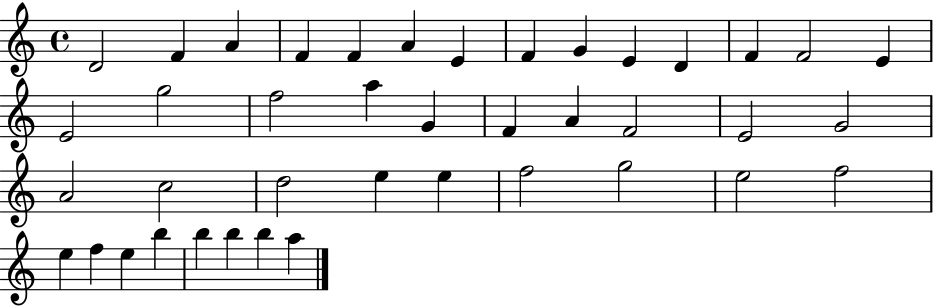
X:1
T:
M:C
L:1/8
K:C
D4 F2 A2 | F2 F2 A2 E2 | F2 G2 E2 D2 | F2 F4 E2 |
E4 g4 | f4 a2 G2 | F2 A2 F4 | E4 G4 |
A4 c4 | d4 e2 e2 | f4 g4 | e4 f4 |
e2 f2 e2 b2 | b2 b2 b2 a2 |]